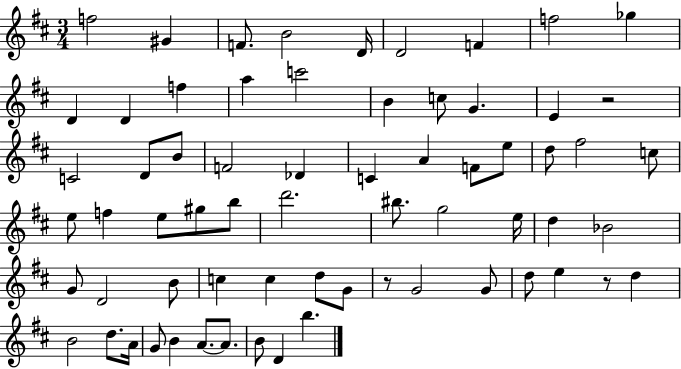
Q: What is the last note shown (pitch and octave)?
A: B5